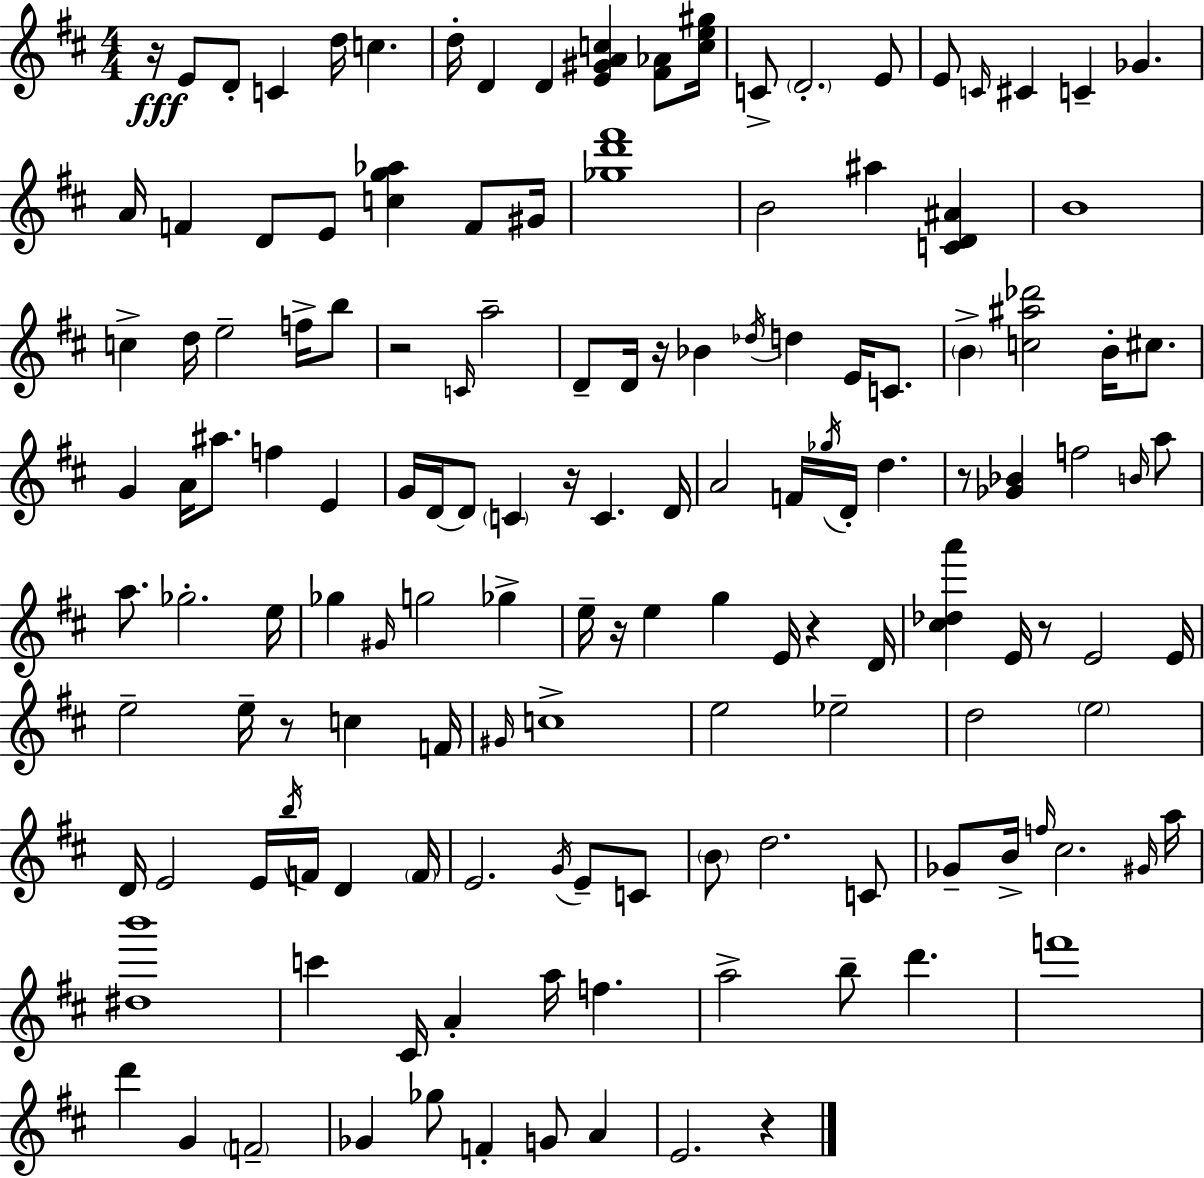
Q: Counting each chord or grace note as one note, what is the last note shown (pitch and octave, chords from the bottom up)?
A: E4